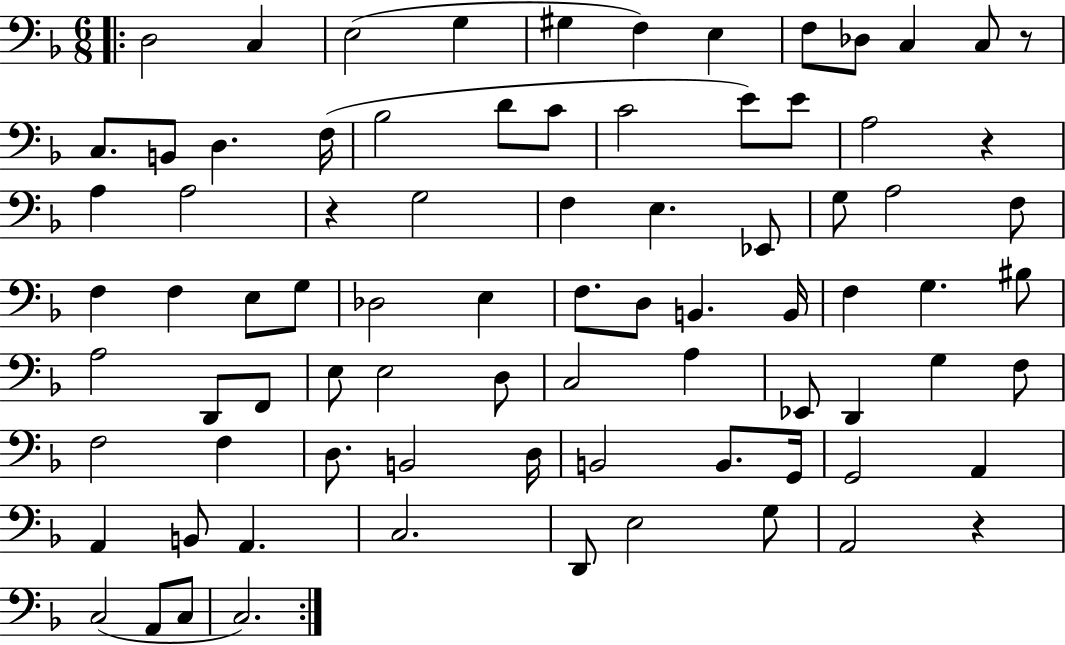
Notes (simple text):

D3/h C3/q E3/h G3/q G#3/q F3/q E3/q F3/e Db3/e C3/q C3/e R/e C3/e. B2/e D3/q. F3/s Bb3/h D4/e C4/e C4/h E4/e E4/e A3/h R/q A3/q A3/h R/q G3/h F3/q E3/q. Eb2/e G3/e A3/h F3/e F3/q F3/q E3/e G3/e Db3/h E3/q F3/e. D3/e B2/q. B2/s F3/q G3/q. B#3/e A3/h D2/e F2/e E3/e E3/h D3/e C3/h A3/q Eb2/e D2/q G3/q F3/e F3/h F3/q D3/e. B2/h D3/s B2/h B2/e. G2/s G2/h A2/q A2/q B2/e A2/q. C3/h. D2/e E3/h G3/e A2/h R/q C3/h A2/e C3/e C3/h.